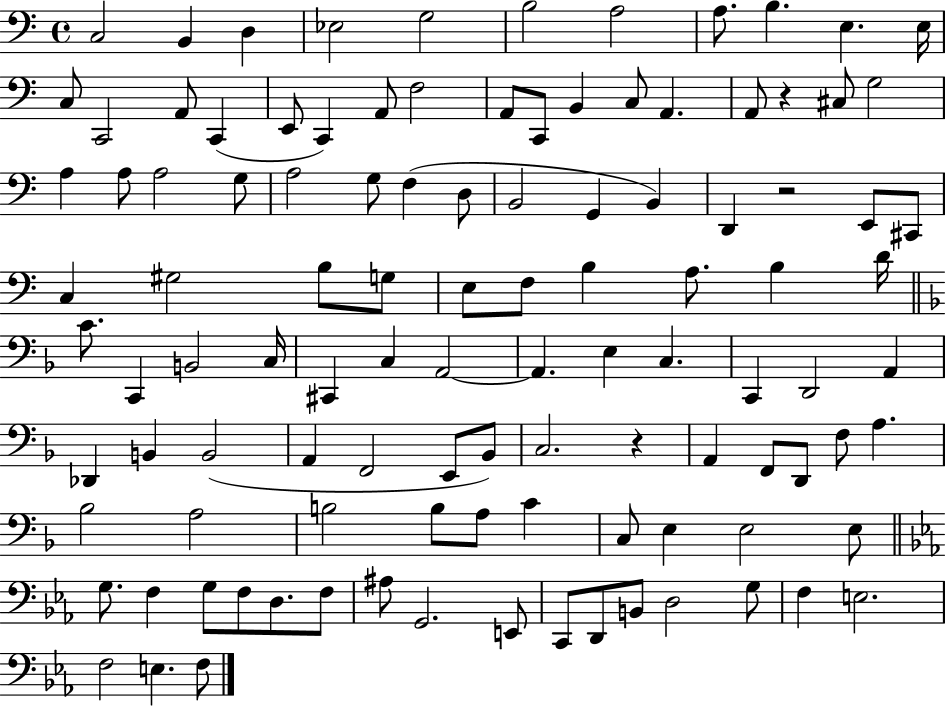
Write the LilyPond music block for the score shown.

{
  \clef bass
  \time 4/4
  \defaultTimeSignature
  \key c \major
  c2 b,4 d4 | ees2 g2 | b2 a2 | a8. b4. e4. e16 | \break c8 c,2 a,8 c,4( | e,8 c,4) a,8 f2 | a,8 c,8 b,4 c8 a,4. | a,8 r4 cis8 g2 | \break a4 a8 a2 g8 | a2 g8 f4( d8 | b,2 g,4 b,4) | d,4 r2 e,8 cis,8 | \break c4 gis2 b8 g8 | e8 f8 b4 a8. b4 d'16 | \bar "||" \break \key f \major c'8. c,4 b,2 c16 | cis,4 c4 a,2~ | a,4. e4 c4. | c,4 d,2 a,4 | \break des,4 b,4 b,2( | a,4 f,2 e,8 bes,8) | c2. r4 | a,4 f,8 d,8 f8 a4. | \break bes2 a2 | b2 b8 a8 c'4 | c8 e4 e2 e8 | \bar "||" \break \key ees \major g8. f4 g8 f8 d8. f8 | ais8 g,2. e,8 | c,8 d,8 b,8 d2 g8 | f4 e2. | \break f2 e4. f8 | \bar "|."
}